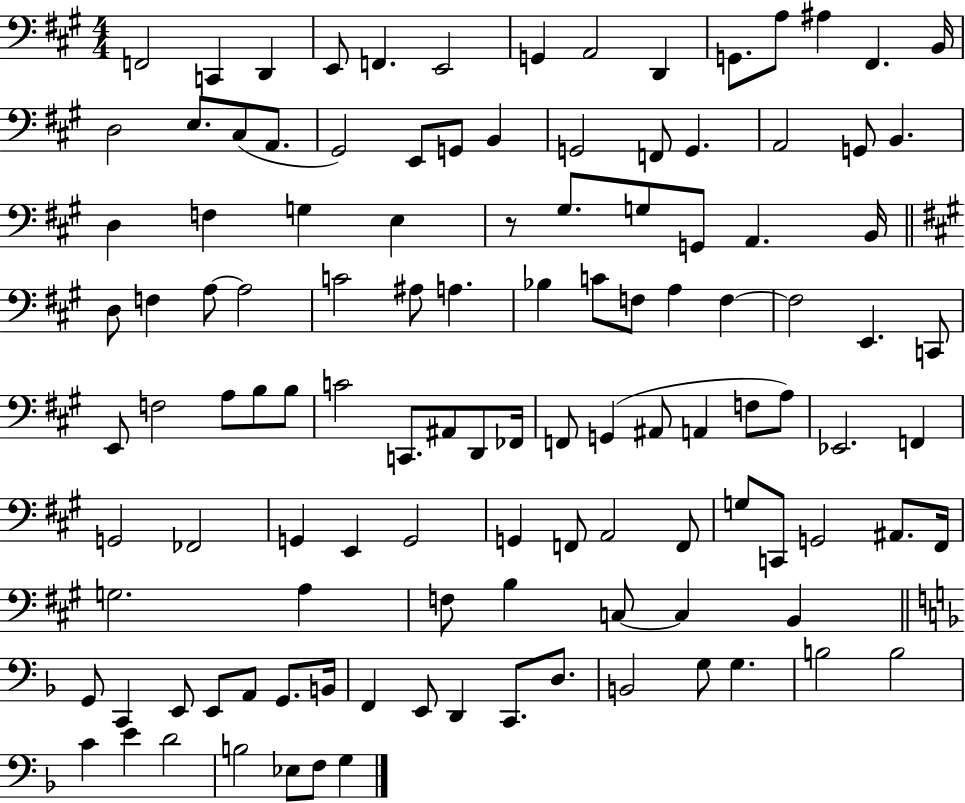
{
  \clef bass
  \numericTimeSignature
  \time 4/4
  \key a \major
  f,2 c,4 d,4 | e,8 f,4. e,2 | g,4 a,2 d,4 | g,8. a8 ais4 fis,4. b,16 | \break d2 e8. cis8( a,8. | gis,2) e,8 g,8 b,4 | g,2 f,8 g,4. | a,2 g,8 b,4. | \break d4 f4 g4 e4 | r8 gis8. g8 g,8 a,4. b,16 | \bar "||" \break \key a \major d8 f4 a8~ a2 | c'2 ais8 a4. | bes4 c'8 f8 a4 f4~ | f2 e,4. c,8 | \break e,8 f2 a8 b8 b8 | c'2 c,8. ais,8 d,8 fes,16 | f,8 g,4( ais,8 a,4 f8 a8) | ees,2. f,4 | \break g,2 fes,2 | g,4 e,4 g,2 | g,4 f,8 a,2 f,8 | g8 c,8 g,2 ais,8. fis,16 | \break g2. a4 | f8 b4 c8~ c4 b,4 | \bar "||" \break \key f \major g,8 c,4 e,8 e,8 a,8 g,8. b,16 | f,4 e,8 d,4 c,8. d8. | b,2 g8 g4. | b2 b2 | \break c'4 e'4 d'2 | b2 ees8 f8 g4 | \bar "|."
}